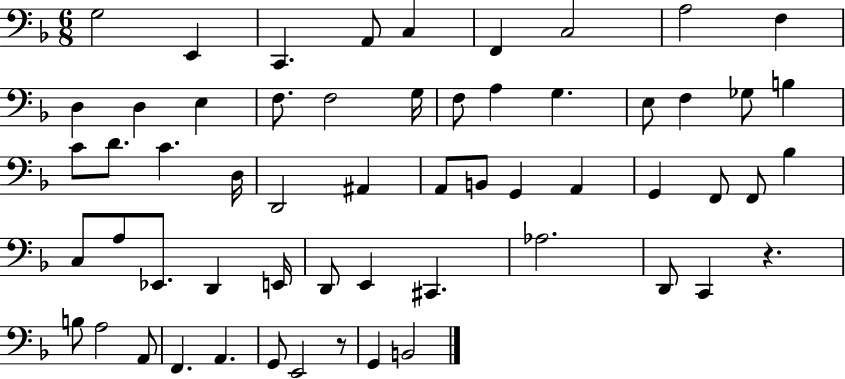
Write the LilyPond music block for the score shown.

{
  \clef bass
  \numericTimeSignature
  \time 6/8
  \key f \major
  g2 e,4 | c,4. a,8 c4 | f,4 c2 | a2 f4 | \break d4 d4 e4 | f8. f2 g16 | f8 a4 g4. | e8 f4 ges8 b4 | \break c'8 d'8. c'4. d16 | d,2 ais,4 | a,8 b,8 g,4 a,4 | g,4 f,8 f,8 bes4 | \break c8 a8 ees,8. d,4 e,16 | d,8 e,4 cis,4. | aes2. | d,8 c,4 r4. | \break b8 a2 a,8 | f,4. a,4. | g,8 e,2 r8 | g,4 b,2 | \break \bar "|."
}